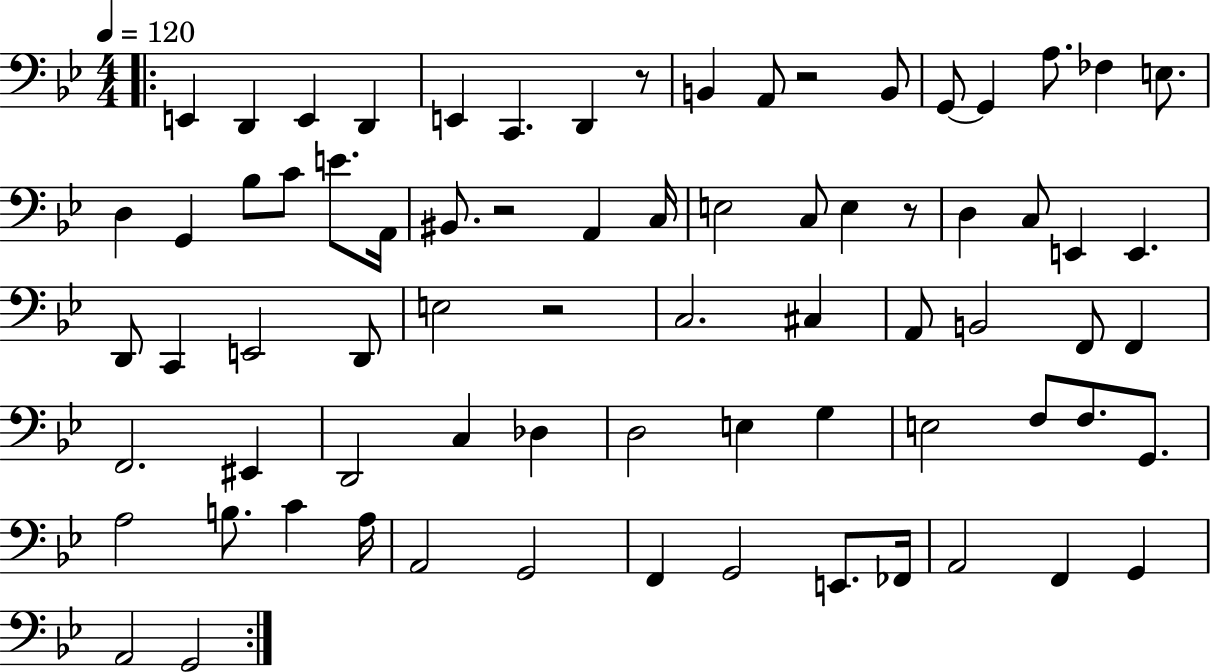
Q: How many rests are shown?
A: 5